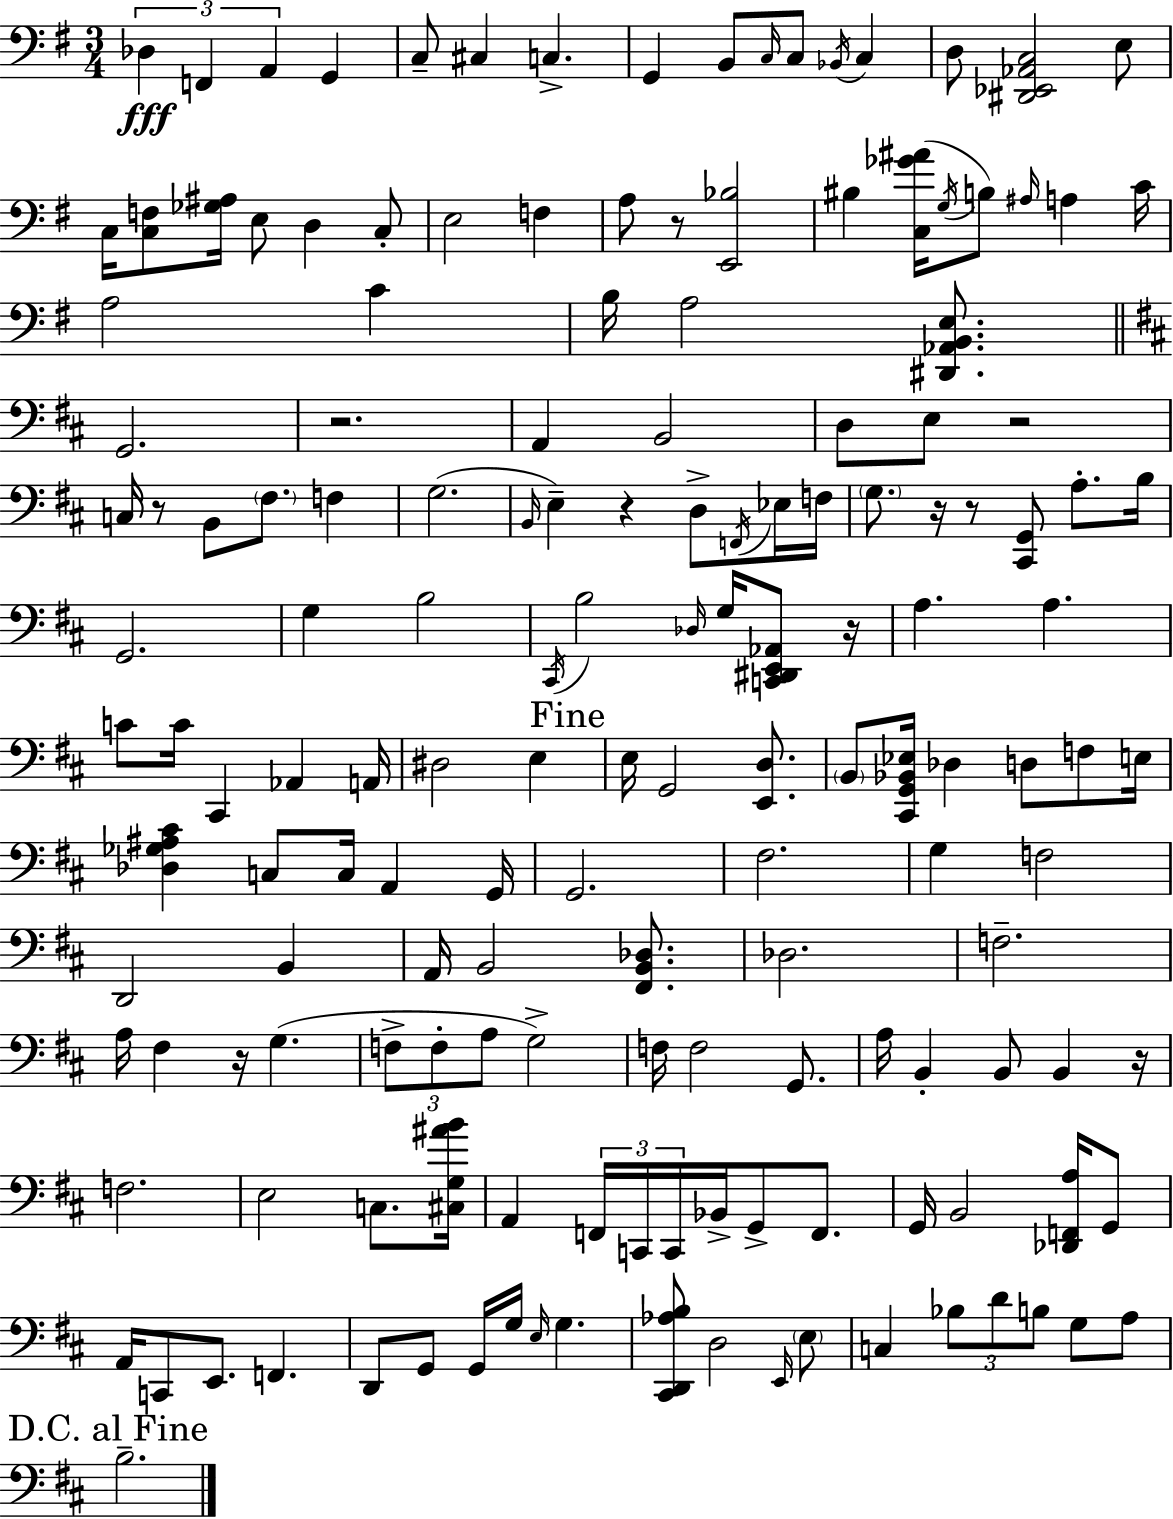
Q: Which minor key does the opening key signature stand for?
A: E minor